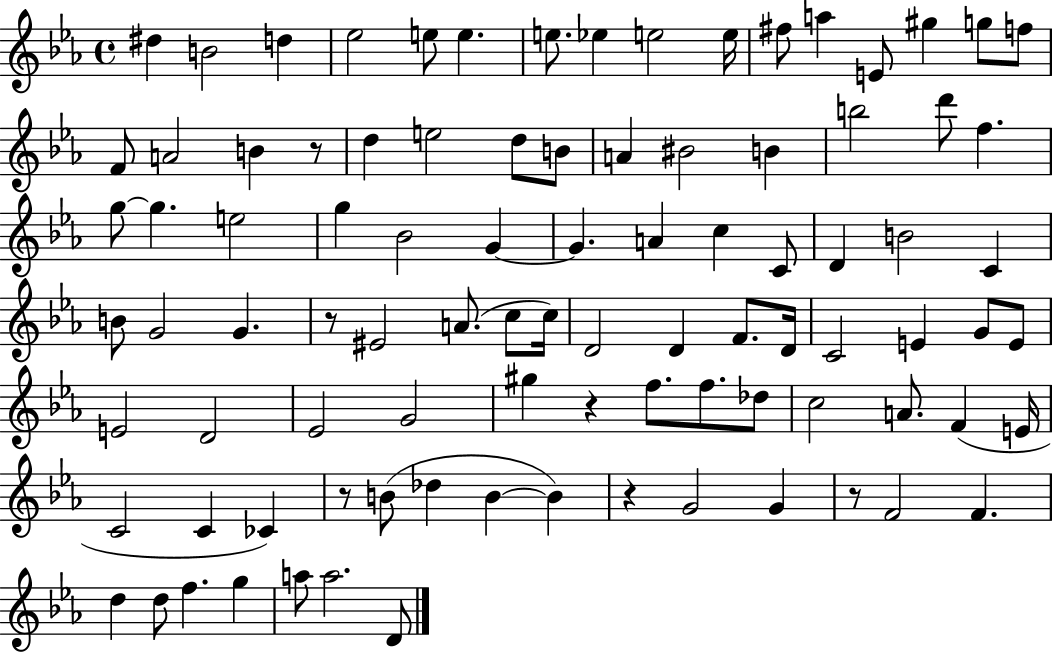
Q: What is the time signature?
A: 4/4